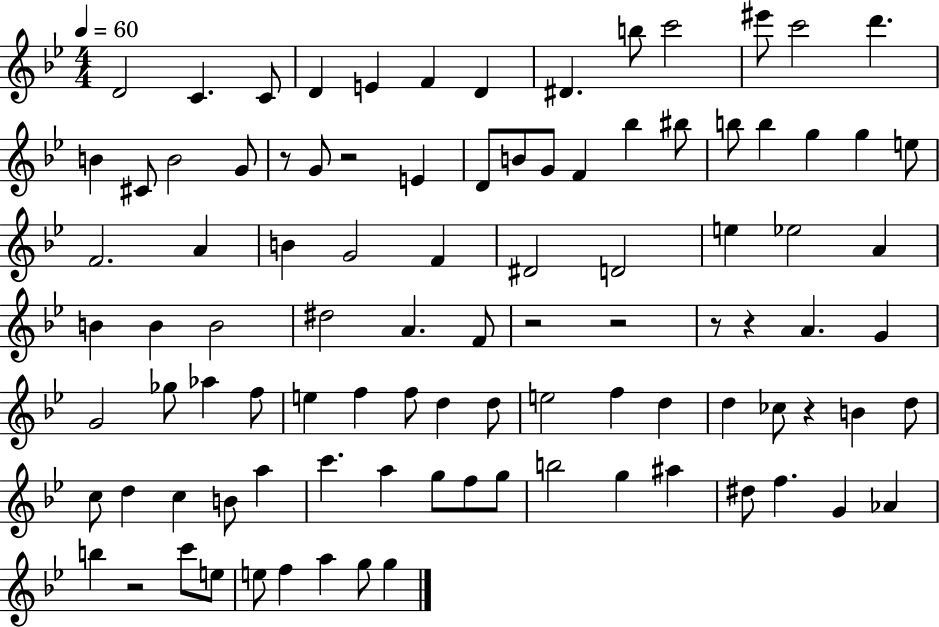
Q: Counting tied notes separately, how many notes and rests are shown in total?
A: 97